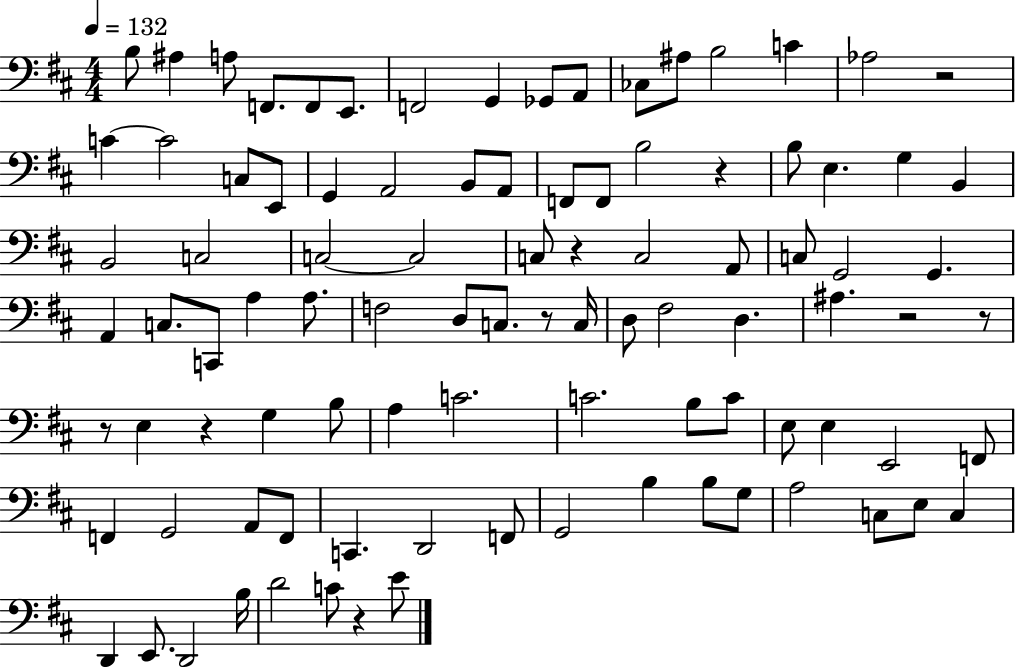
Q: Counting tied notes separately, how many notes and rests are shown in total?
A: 96